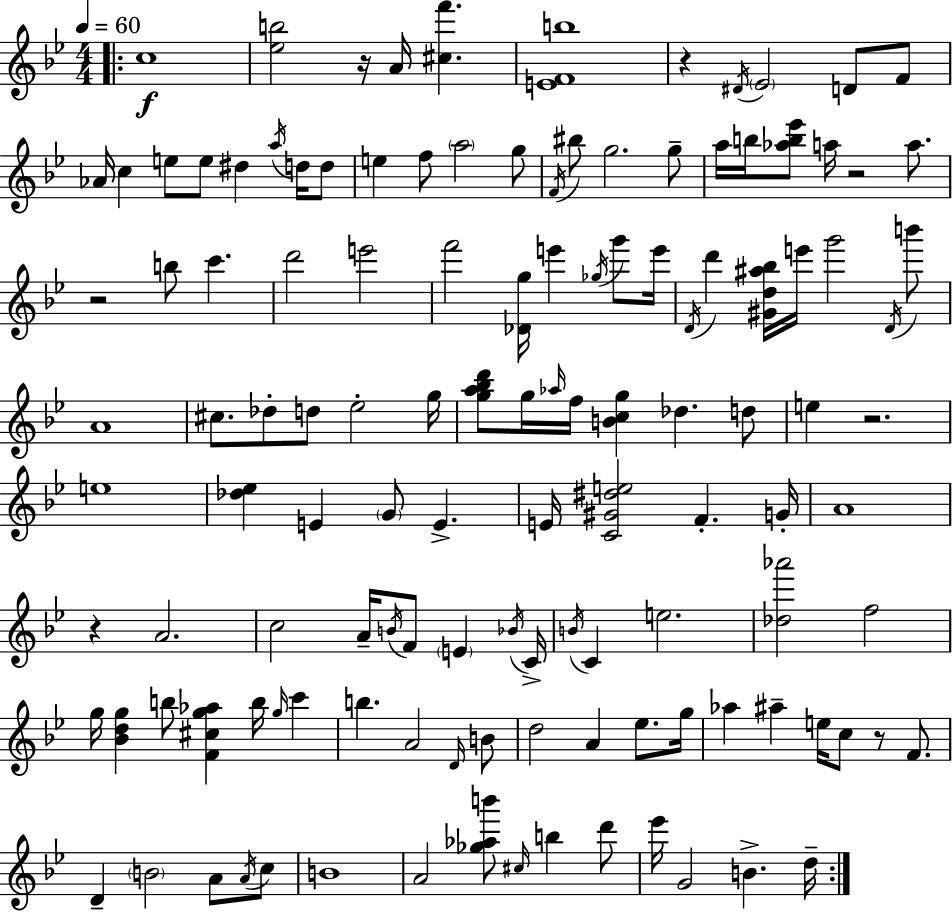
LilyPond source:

{
  \clef treble
  \numericTimeSignature
  \time 4/4
  \key g \minor
  \tempo 4 = 60
  \repeat volta 2 { \bar ".|:" c''1\f | <ees'' b''>2 r16 a'16 <cis'' f'''>4. | <e' f' b''>1 | r4 \acciaccatura { dis'16 } \parenthesize ees'2 d'8 f'8 | \break aes'16 c''4 e''8 e''8 dis''4 \acciaccatura { a''16 } d''16 d''8 | e''4 f''8 \parenthesize a''2 g''8 | \acciaccatura { f'16 } bis''8 g''2. g''8-- | a''16 b''16 <aes'' b'' ees'''>8 a''16 r2 a''8. | \break r2 b''8 c'''4. | d'''2 e'''2 | f'''2 <des' g''>16 e'''4 \acciaccatura { ges''16 } g'''8 e'''16 | \acciaccatura { d'16 } d'''4 <gis' d'' ais'' bes''>16 e'''16 g'''2 \acciaccatura { d'16 } b'''8 | \break a'1 | cis''8. des''8-. d''8 ees''2-. g''16 | <g'' a'' bes'' d'''>8 g''16 \grace { aes''16 } f''16 <b' c'' g''>4 des''4. d''8 | e''4 r2. | \break e''1 | <des'' ees''>4 e'4 \parenthesize g'8 e'4.-> | e'16 <c' gis' dis'' e''>2 f'4.-. g'16-. | a'1 | \break r4 a'2. | c''2 a'16-- \acciaccatura { b'16 } f'8 \parenthesize e'4 \acciaccatura { bes'16 } c'16-> | \acciaccatura { b'16 } c'4 e''2. | <des'' aes'''>2 f''2 | \break g''16 <bes' d'' g''>4 b''8 <f' cis'' g'' aes''>4 b''16 \grace { g''16 } c'''4 | b''4. a'2 \grace { d'16 } b'8 | d''2 a'4 ees''8. g''16 | aes''4 ais''4-- e''16 c''8 r8 f'8. | \break d'4-- \parenthesize b'2 a'8 \acciaccatura { a'16 } c''8 | b'1 | a'2 <ges'' aes'' b'''>8 \grace { cis''16 } b''4 d'''8 | ees'''16 g'2 b'4.-> d''16-- | \break }
}